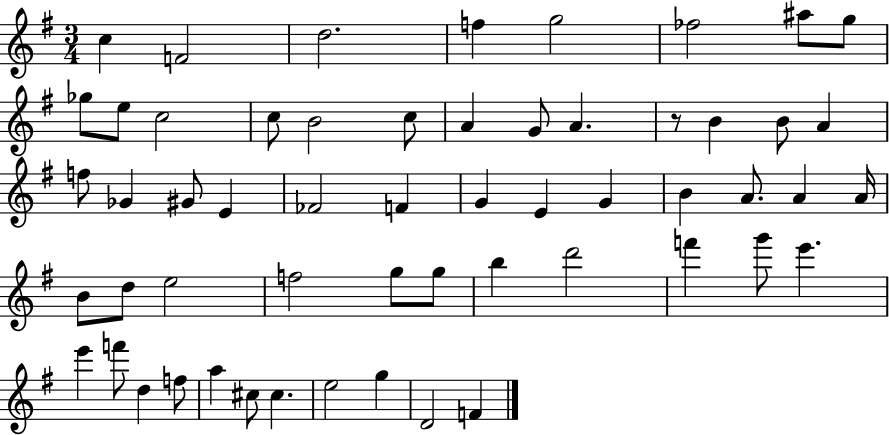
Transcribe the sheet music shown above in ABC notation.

X:1
T:
M:3/4
L:1/8
K:G
c2 =F4 | d6 | =f2 g4 | _f4 ^a g |
_g e c4 | c B4 c | A2 G A3 | z B2 B A2 |
=f _G2 ^G E2 | _F4 =F2 | G2 E2 G2 | B2 A3/2 A2 A/2 |
B d e4 | =f4 g g | b2 d'4 | =f'2 g' e'3 |
e'2 =f' d2 =f | a2 ^c ^c3 | e4 g2 | D4 =F2 |]